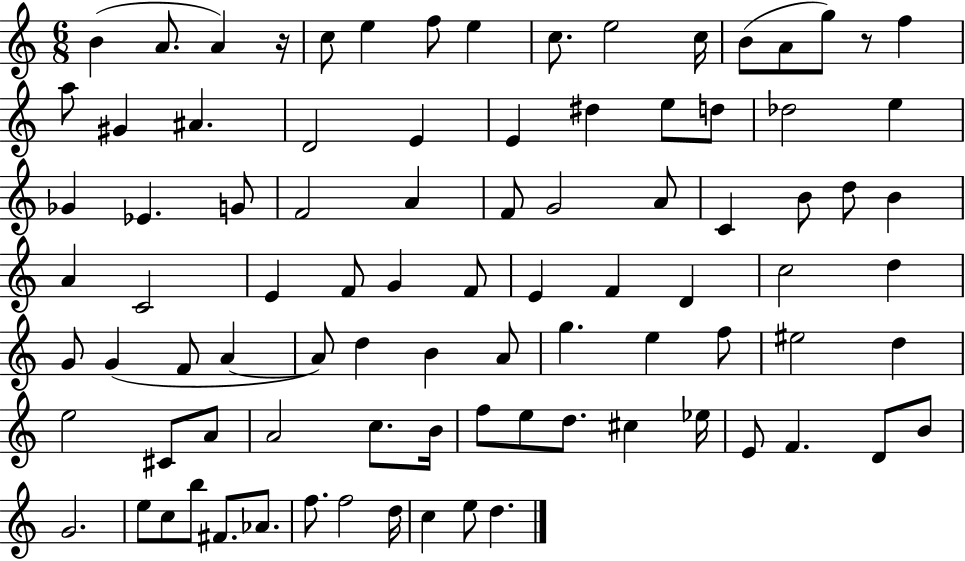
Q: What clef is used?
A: treble